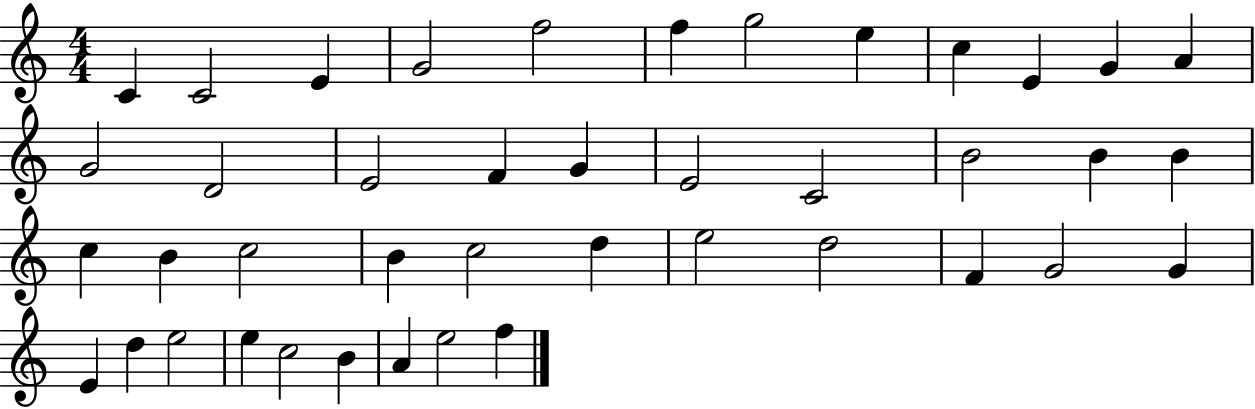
{
  \clef treble
  \numericTimeSignature
  \time 4/4
  \key c \major
  c'4 c'2 e'4 | g'2 f''2 | f''4 g''2 e''4 | c''4 e'4 g'4 a'4 | \break g'2 d'2 | e'2 f'4 g'4 | e'2 c'2 | b'2 b'4 b'4 | \break c''4 b'4 c''2 | b'4 c''2 d''4 | e''2 d''2 | f'4 g'2 g'4 | \break e'4 d''4 e''2 | e''4 c''2 b'4 | a'4 e''2 f''4 | \bar "|."
}